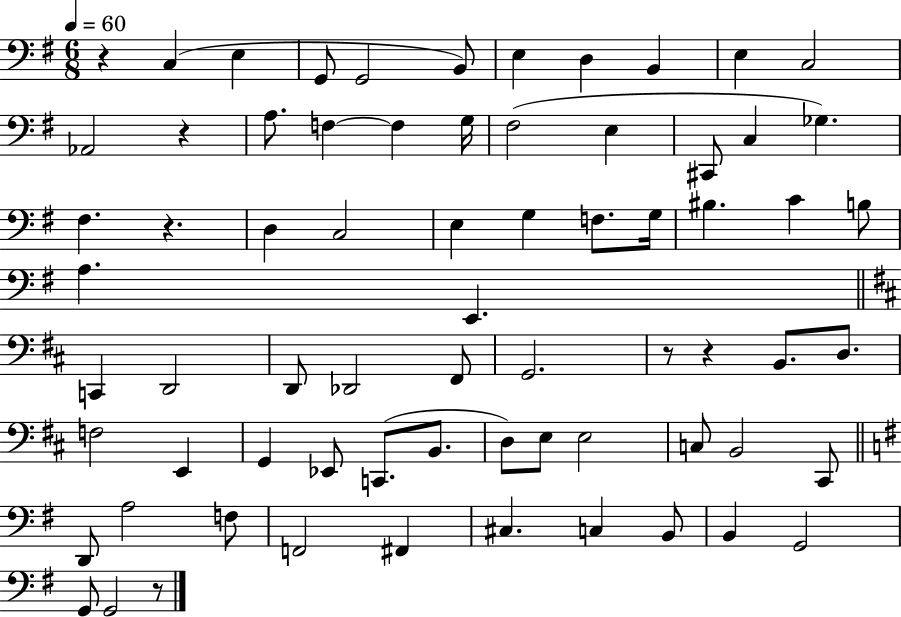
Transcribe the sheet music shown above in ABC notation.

X:1
T:
M:6/8
L:1/8
Q:1/4=60
K:G clef=bass
z2 (C,2 E,2 | G,, G,,4 B,,) | E,2 D,2 B,,2 | E,2 C,4 |
_A,,4 z2 | A,3/2 =F,2- =F,2 G,/2 | (F,4 E,2 | ^C,, =C,2 _G,3) |
F,3 z3 | D,2 C,4 | E,2 G,2 =F,3/2 G,/2 | ^B,3 C2 =B, |
A,3 E,,3 ||
K:D clef=bass
=C,,2 D,,4 | D,, _D,,4 F,, | G,,6 | z z2 B,,3/2 D,3/2 |
=F,4 E,,2 | G,,2 _E,, (=C,,3/2 B,,3/2 | D,) E, E,4 | =C, B,,4 ^C,, ||
K:Em clef=bass
D,, A,4 =F, | =F,,4 ^F,,2 | ^C,3 =C,2 B,, | B,,2 G,,4 |
G,, G,,4 z |]